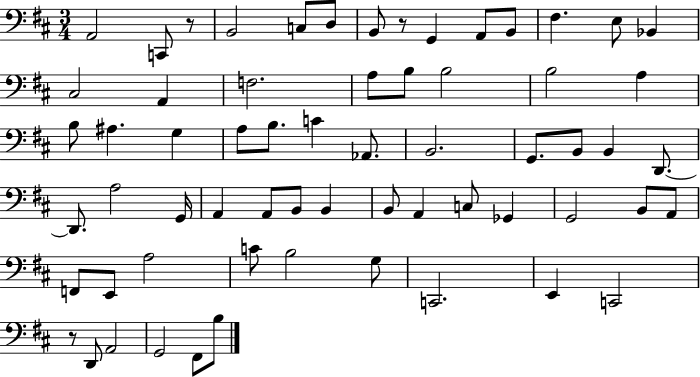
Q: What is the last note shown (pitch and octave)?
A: B3